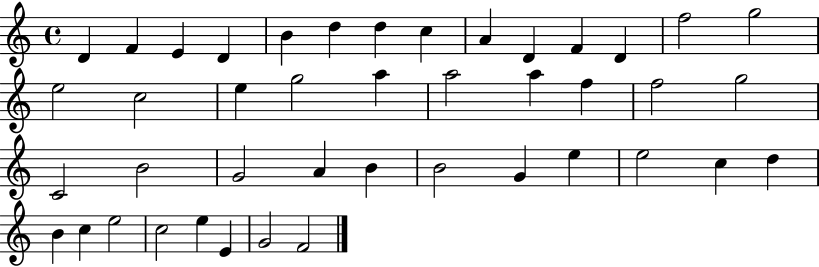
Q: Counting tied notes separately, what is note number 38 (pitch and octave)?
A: E5